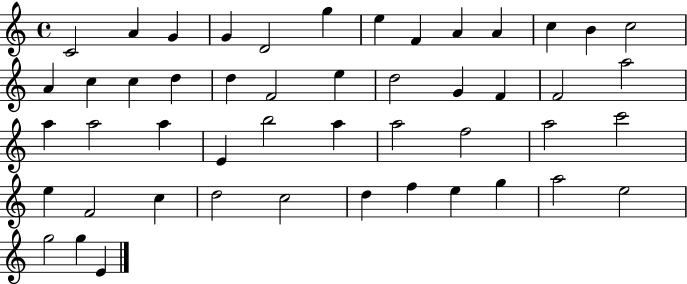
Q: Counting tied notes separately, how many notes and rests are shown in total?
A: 49